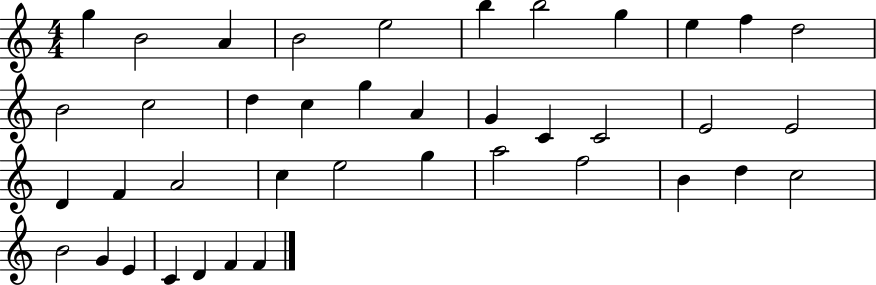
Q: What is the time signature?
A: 4/4